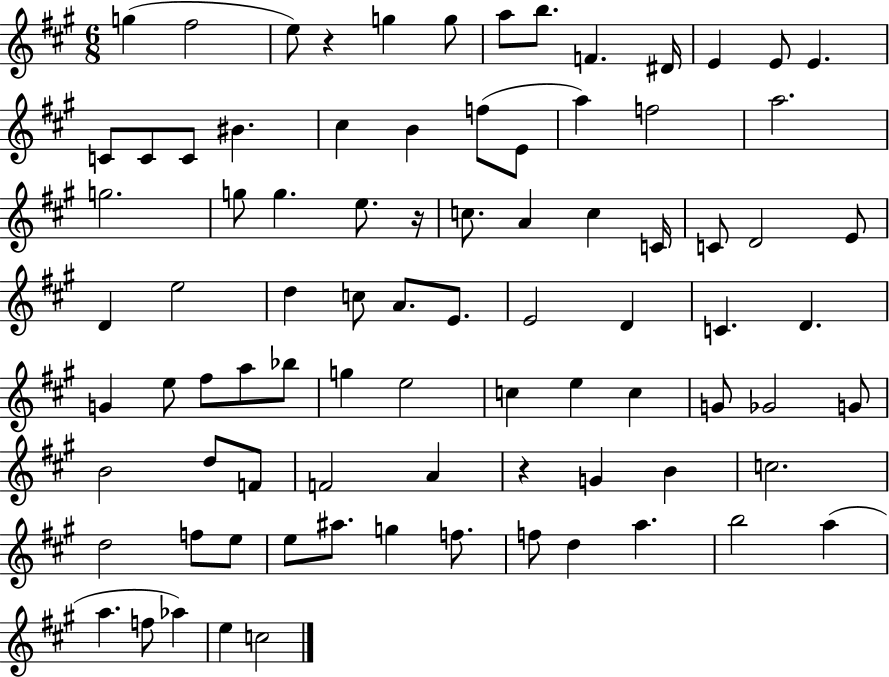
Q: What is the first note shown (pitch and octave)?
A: G5